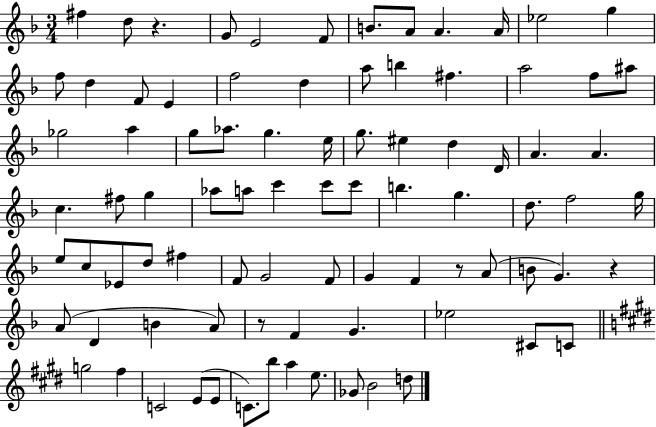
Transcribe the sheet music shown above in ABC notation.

X:1
T:
M:3/4
L:1/8
K:F
^f2 d z3 | G E4 F | =B3/2 A A3 A/2 | _e4 g2 |
f d2 F E2 | f4 d2 | a =b2 ^f3 | a4 f ^a |
_g4 a2 | g _a3/2 g3 e/2 | g3/2 ^e2 d2 D/2 | A3 A3 |
c3 ^f g2 | _a =a c'2 c' c' | =b3 g3 | d3/2 f4 g/2 |
e c _E d ^f2 | F G4 F | G2 F2 z (A | =B G3) z2 |
(A D2 =B2 A) | z F2 G3 | _e4 ^C =C ||
K:E
=g4 f2 | =C4 (E E | =C3/2) b a2 e3/2 | _G B4 =d |]